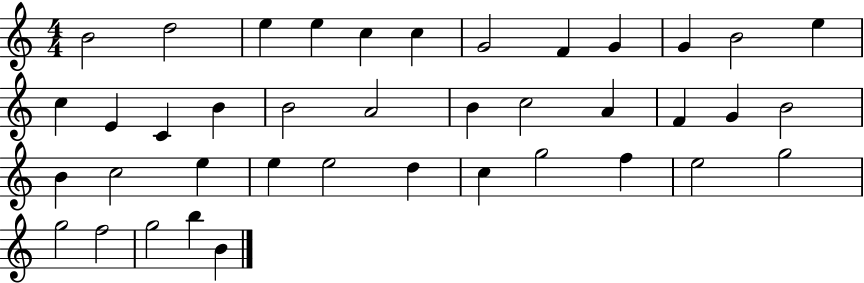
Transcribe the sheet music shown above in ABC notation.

X:1
T:
M:4/4
L:1/8
K:C
B4 d4 | e2 e2 c2 c2 | G4 F2 G2 | G2 B4 e2 |
c2 E2 C2 B2 | B4 A4 | B2 c4 A2 | F2 G2 B4 |
B2 c4 e2 | e2 e4 d2 | c2 g4 f2 | e4 g4 |
g4 f4 | g4 b2 B2 |]